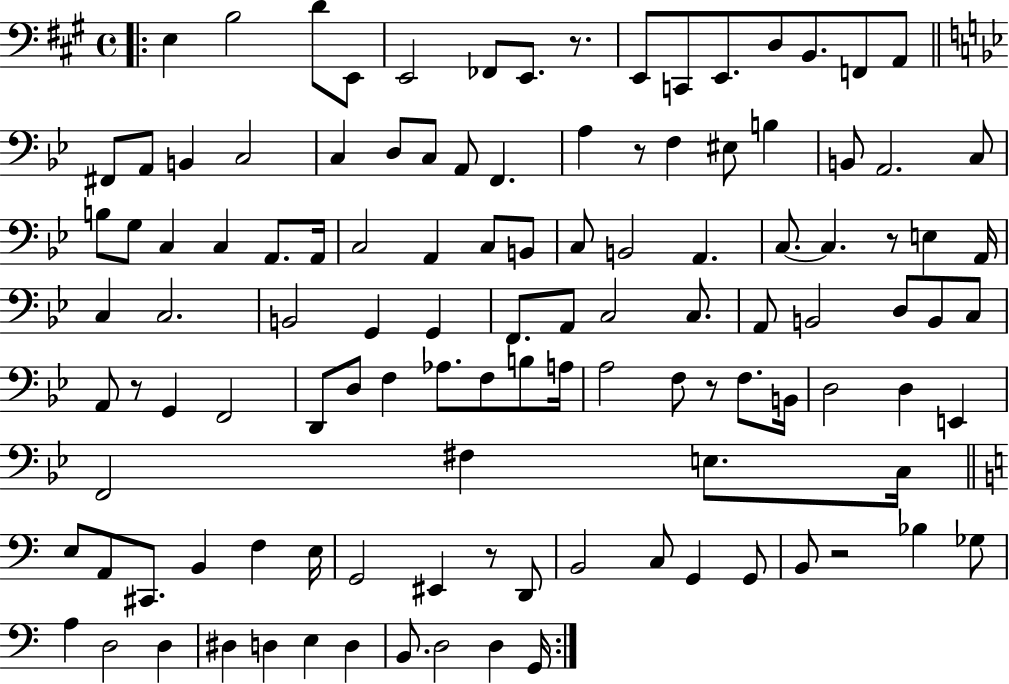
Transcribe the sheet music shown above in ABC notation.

X:1
T:
M:C
L:1/8
K:A clef=bass
|: E,2 B,4 D E,, | E,,4 _F,, E,,3/2 z3/2 | E,, =C,, E,,3/2 D, B,,3/2 =F,, A,, ||
K:Bb clef=bass
^F,, A,, =B,,2 C,4 | C,2 D, C, A,, F,,3 | A,2 z F,2 ^E, =B,2 | =B,, A,,6 C, |
=B, G, C,2 C,2 A,,3/2 A,,/2 | C,4 A,,2 C, =B,, | C, =B,,4 A,,3 | C,3/2- C,3 z =E,2 A,,/2 |
C,2 C,6 | =B,,4 G,,2 G,,2 | F,,3/2 A,, C,4 C,3/2 | A,, =B,,4 D, =B,, C, |
A,, z G,,2 F,,4 | D,, D, F,2 _A,3/2 F, =B, =A,/2 | A,4 F, z F,3/2 =B,,/2 | D,4 D,2 =E,,2 |
F,,4 ^F,2 =E,3/2 C,/2 ||
K:C clef=bass
E, A,, ^C,,3/2 B,,2 F,2 E,/2 | G,,4 ^E,,2 z D,, | B,,4 C, G,,2 G,, | B,, z4 _B,2 _G, |
A,2 D,4 D,2 | ^D,2 =D,2 E,2 =D,2 | B,,3/2 D,4 D,2 G,,/2 :|